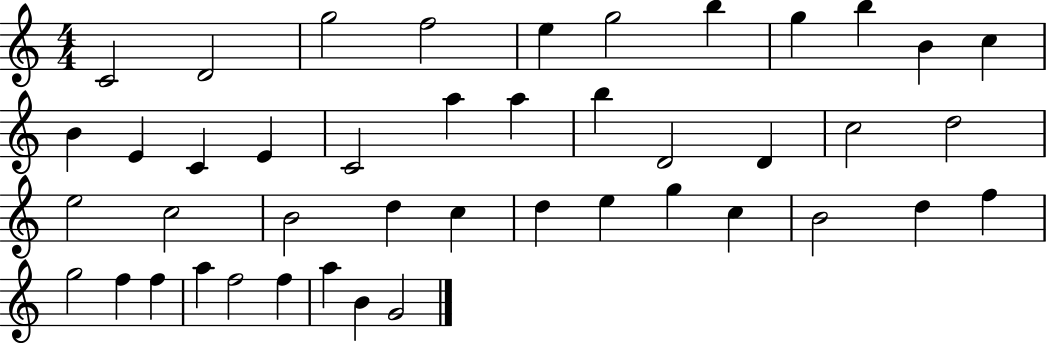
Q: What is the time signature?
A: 4/4